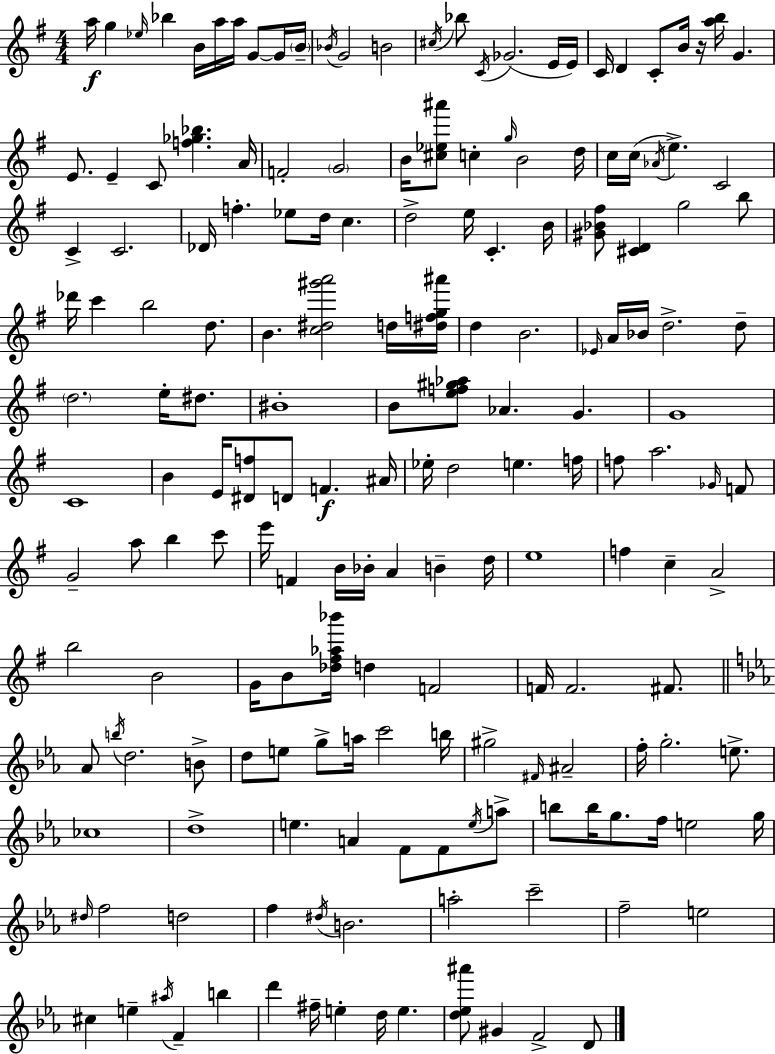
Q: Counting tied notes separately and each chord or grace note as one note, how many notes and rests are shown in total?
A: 177